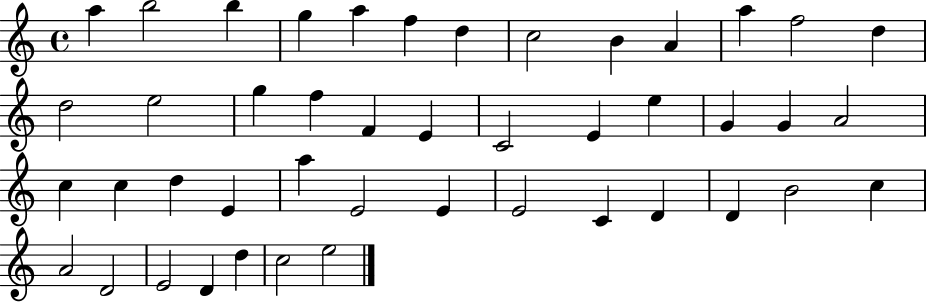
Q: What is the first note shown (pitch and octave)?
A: A5